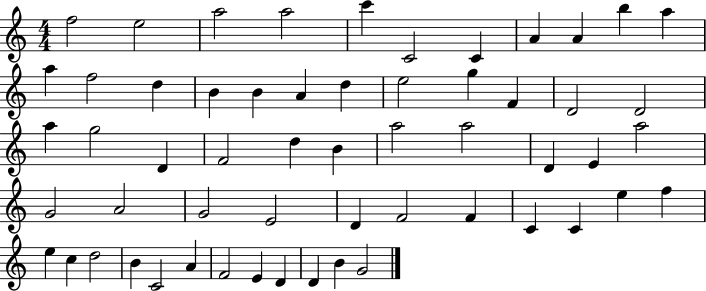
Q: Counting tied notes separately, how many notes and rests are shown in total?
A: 57